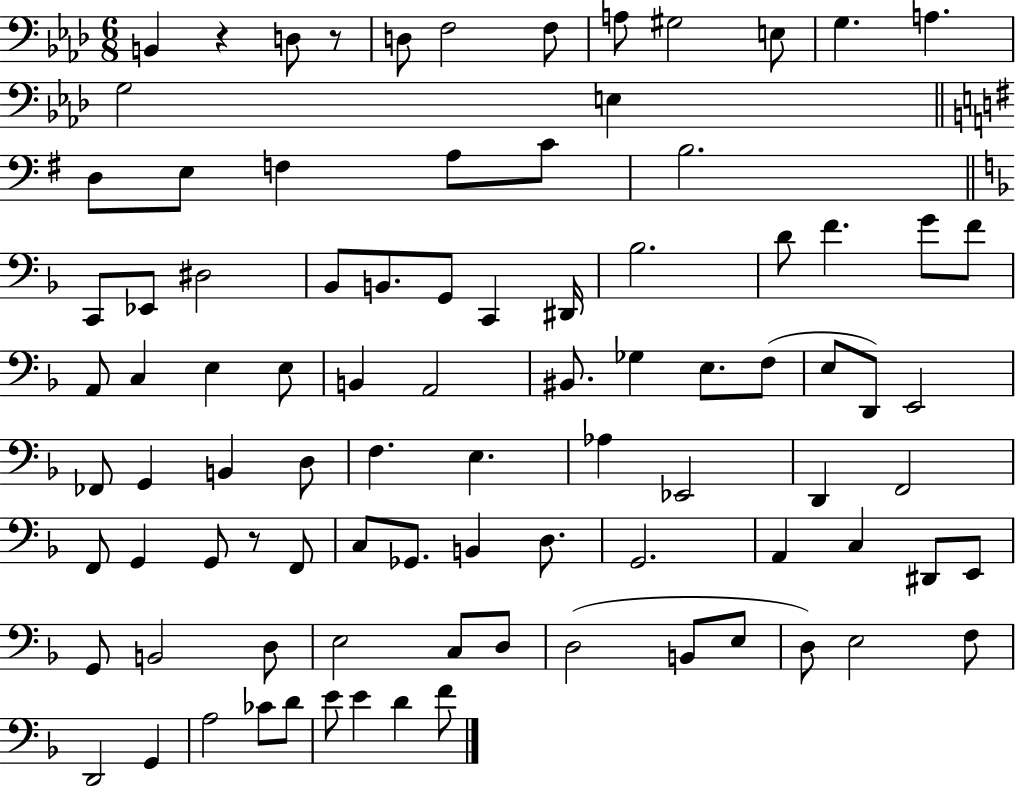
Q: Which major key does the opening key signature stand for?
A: Ab major